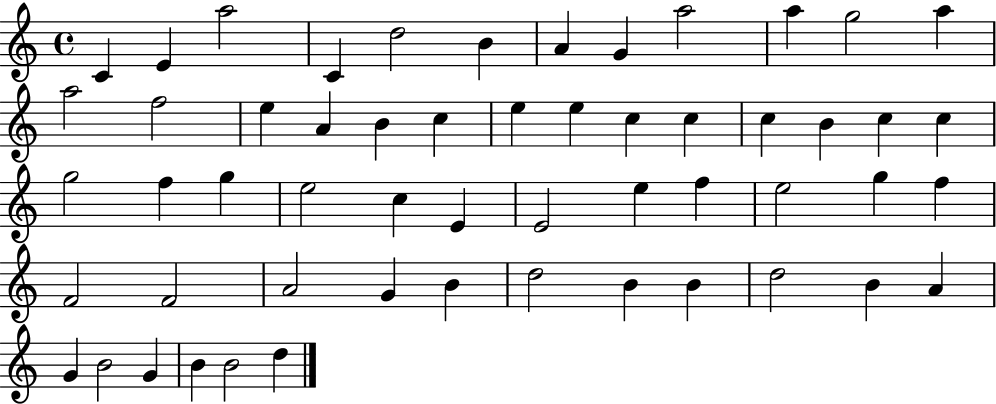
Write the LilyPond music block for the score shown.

{
  \clef treble
  \time 4/4
  \defaultTimeSignature
  \key c \major
  c'4 e'4 a''2 | c'4 d''2 b'4 | a'4 g'4 a''2 | a''4 g''2 a''4 | \break a''2 f''2 | e''4 a'4 b'4 c''4 | e''4 e''4 c''4 c''4 | c''4 b'4 c''4 c''4 | \break g''2 f''4 g''4 | e''2 c''4 e'4 | e'2 e''4 f''4 | e''2 g''4 f''4 | \break f'2 f'2 | a'2 g'4 b'4 | d''2 b'4 b'4 | d''2 b'4 a'4 | \break g'4 b'2 g'4 | b'4 b'2 d''4 | \bar "|."
}